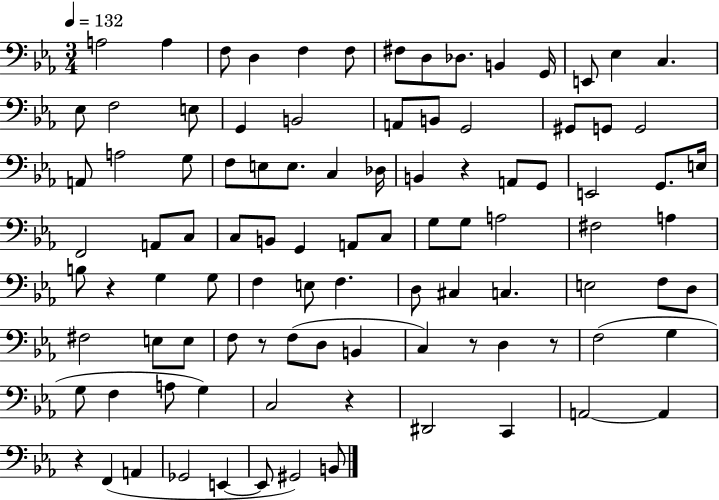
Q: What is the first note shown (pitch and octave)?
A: A3